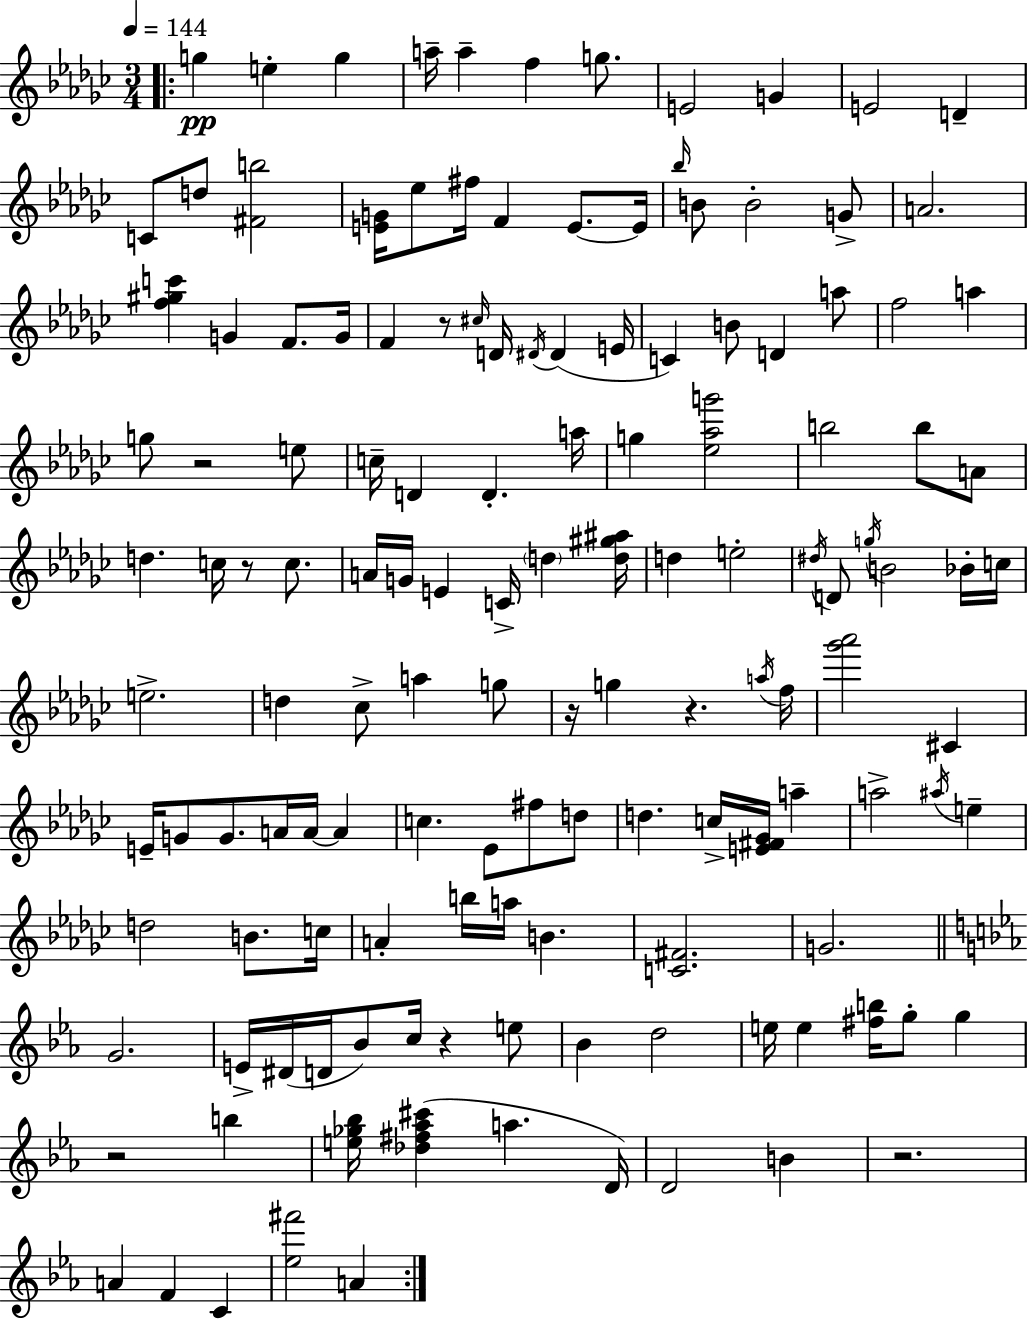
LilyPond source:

{
  \clef treble
  \numericTimeSignature
  \time 3/4
  \key ees \minor
  \tempo 4 = 144
  \repeat volta 2 { \bar ".|:" g''4\pp e''4-. g''4 | a''16-- a''4-- f''4 g''8. | e'2 g'4 | e'2 d'4-- | \break c'8 d''8 <fis' b''>2 | <e' g'>16 ees''8 fis''16 f'4 e'8.~ e'16 | \grace { bes''16 } b'8 b'2-. g'8-> | a'2. | \break <f'' gis'' c'''>4 g'4 f'8. g'16 | f'4 r8 \grace { cis''16 } d'16 \acciaccatura { dis'16 }( dis'4 e'16 | c'4) b'8 d'4 a''8 | f''2 a''4 | \break g''8 r2 e''8 | c''16-- d'4 d'4.-. a''16 | g''4 <ees'' aes'' g'''>2 | b''2 b''8 a'8 | \break d''4. c''16 r8 c''8. | a'16 g'16 e'4 c'16-> \parenthesize d''4 <d'' gis'' ais''>16 | d''4 e''2-. | \acciaccatura { dis''16 } d'8 \acciaccatura { g''16 } b'2 bes'16-. c''16 | \break e''2.-> | d''4 ces''8-> a''4 g''8 | r16 g''4 r4. \acciaccatura { a''16 } f''16 | <ges''' aes'''>2 cis'4 | \break e'16-- g'8 g'8. a'16 a'16~ a'4 | c''4. ees'8 fis''8 d''8 | d''4. c''16-> <e' fis' ges'>16 a''4-- | a''2-> \acciaccatura { ais''16 } e''4-- | \break d''2 b'8. c''16 | a'4-. b''16 a''16 b'4. | <c' fis'>2. | g'2. | \break \bar "||" \break \key ees \major g'2. | e'16-> dis'16( d'16 bes'8) c''16 r4 e''8 | bes'4 d''2 | e''16 e''4 <fis'' b''>16 g''8-. g''4 | \break r2 b''4 | <e'' ges'' bes''>16 <des'' fis'' aes'' cis'''>4( a''4. d'16) | d'2 b'4 | r2. | \break a'4 f'4 c'4 | <ees'' fis'''>2 a'4 | }
}